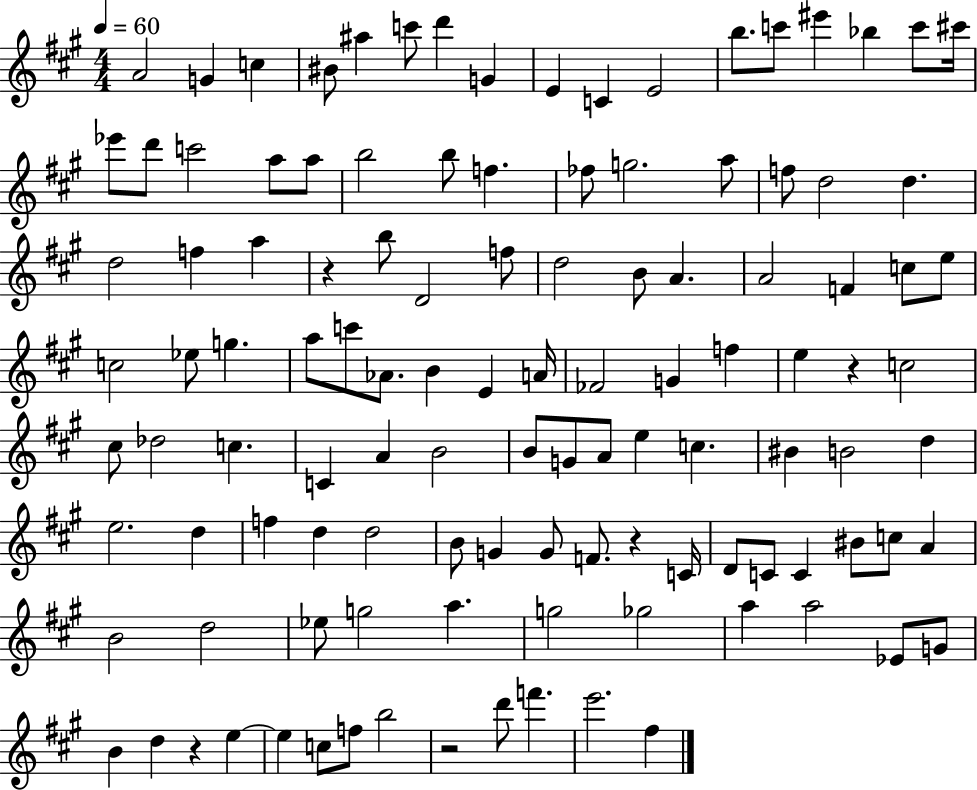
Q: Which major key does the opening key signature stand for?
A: A major